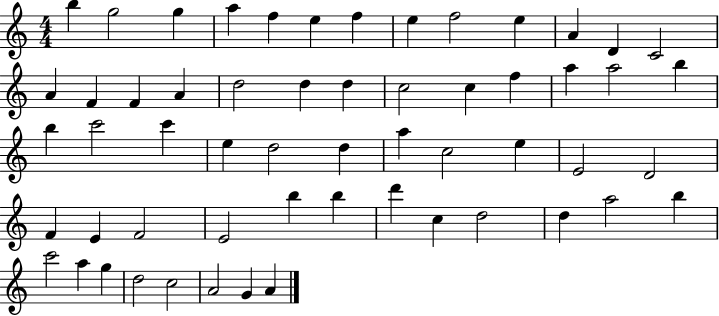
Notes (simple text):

B5/q G5/h G5/q A5/q F5/q E5/q F5/q E5/q F5/h E5/q A4/q D4/q C4/h A4/q F4/q F4/q A4/q D5/h D5/q D5/q C5/h C5/q F5/q A5/q A5/h B5/q B5/q C6/h C6/q E5/q D5/h D5/q A5/q C5/h E5/q E4/h D4/h F4/q E4/q F4/h E4/h B5/q B5/q D6/q C5/q D5/h D5/q A5/h B5/q C6/h A5/q G5/q D5/h C5/h A4/h G4/q A4/q